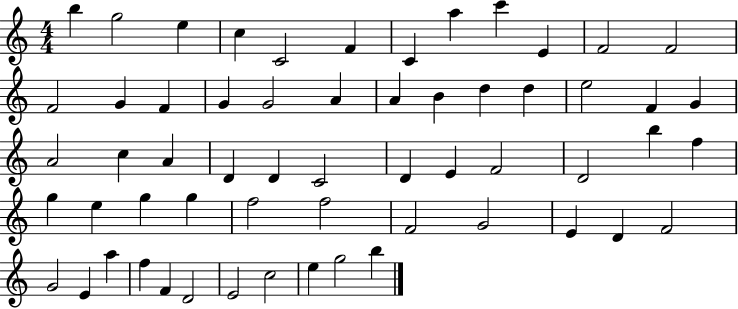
{
  \clef treble
  \numericTimeSignature
  \time 4/4
  \key c \major
  b''4 g''2 e''4 | c''4 c'2 f'4 | c'4 a''4 c'''4 e'4 | f'2 f'2 | \break f'2 g'4 f'4 | g'4 g'2 a'4 | a'4 b'4 d''4 d''4 | e''2 f'4 g'4 | \break a'2 c''4 a'4 | d'4 d'4 c'2 | d'4 e'4 f'2 | d'2 b''4 f''4 | \break g''4 e''4 g''4 g''4 | f''2 f''2 | f'2 g'2 | e'4 d'4 f'2 | \break g'2 e'4 a''4 | f''4 f'4 d'2 | e'2 c''2 | e''4 g''2 b''4 | \break \bar "|."
}